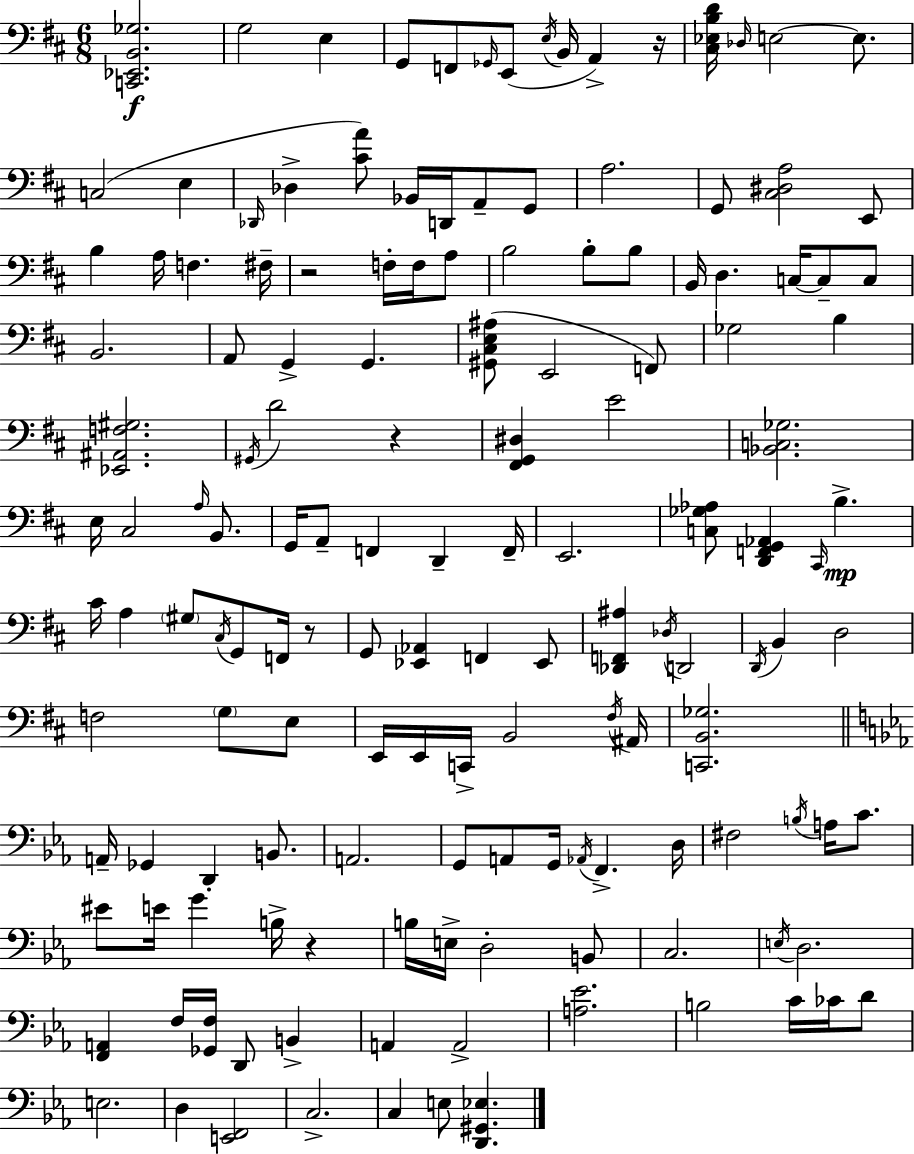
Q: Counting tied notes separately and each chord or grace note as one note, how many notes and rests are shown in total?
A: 147